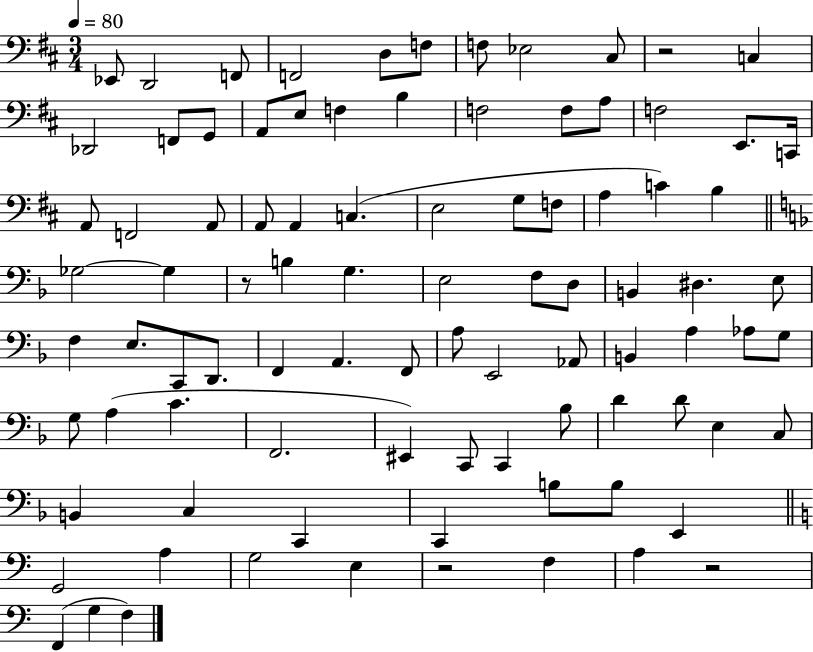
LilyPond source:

{
  \clef bass
  \numericTimeSignature
  \time 3/4
  \key d \major
  \tempo 4 = 80
  ees,8 d,2 f,8 | f,2 d8 f8 | f8 ees2 cis8 | r2 c4 | \break des,2 f,8 g,8 | a,8 e8 f4 b4 | f2 f8 a8 | f2 e,8. c,16 | \break a,8 f,2 a,8 | a,8 a,4 c4.( | e2 g8 f8 | a4 c'4) b4 | \break \bar "||" \break \key d \minor ges2~ ges4 | r8 b4 g4. | e2 f8 d8 | b,4 dis4. e8 | \break f4 e8. c,8 d,8. | f,4 a,4. f,8 | a8 e,2 aes,8 | b,4 a4 aes8 g8 | \break g8 a4( c'4. | f,2. | eis,4) c,8 c,4 bes8 | d'4 d'8 e4 c8 | \break b,4 c4 c,4 | c,4 b8 b8 e,4 | \bar "||" \break \key a \minor g,2 a4 | g2 e4 | r2 f4 | a4 r2 | \break f,4( g4 f4) | \bar "|."
}